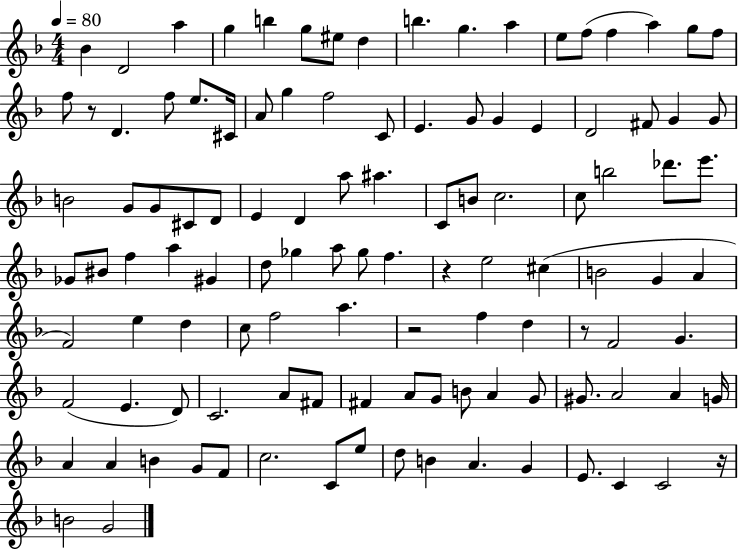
Bb4/q D4/h A5/q G5/q B5/q G5/e E#5/e D5/q B5/q. G5/q. A5/q E5/e F5/e F5/q A5/q G5/e F5/e F5/e R/e D4/q. F5/e E5/e. C#4/s A4/e G5/q F5/h C4/e E4/q. G4/e G4/q E4/q D4/h F#4/e G4/q G4/e B4/h G4/e G4/e C#4/e D4/e E4/q D4/q A5/e A#5/q. C4/e B4/e C5/h. C5/e B5/h Db6/e. E6/e. Gb4/e B#4/e F5/q A5/q G#4/q D5/e Gb5/q A5/e Gb5/e F5/q. R/q E5/h C#5/q B4/h G4/q A4/q F4/h E5/q D5/q C5/e F5/h A5/q. R/h F5/q D5/q R/e F4/h G4/q. F4/h E4/q. D4/e C4/h. A4/e F#4/e F#4/q A4/e G4/e B4/e A4/q G4/e G#4/e. A4/h A4/q G4/s A4/q A4/q B4/q G4/e F4/e C5/h. C4/e E5/e D5/e B4/q A4/q. G4/q E4/e. C4/q C4/h R/s B4/h G4/h